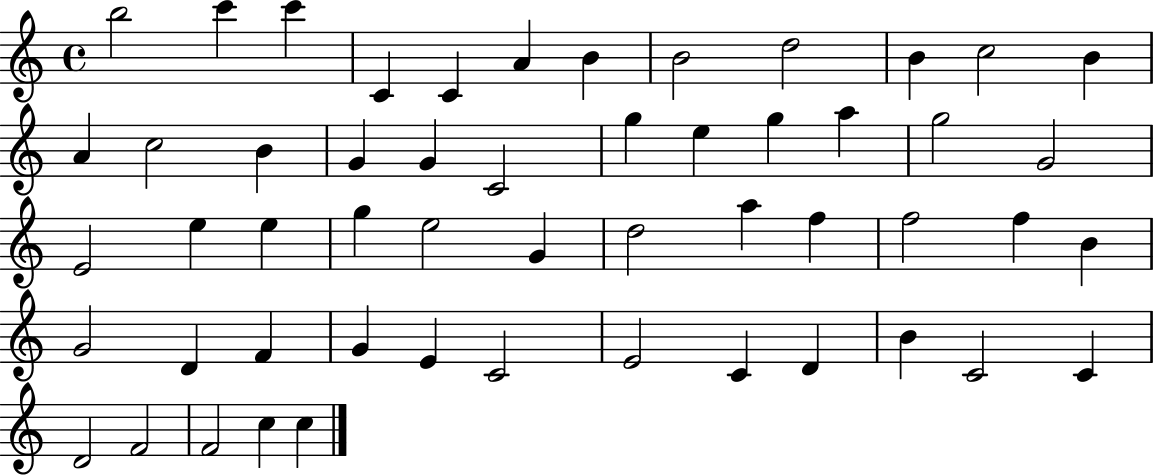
{
  \clef treble
  \time 4/4
  \defaultTimeSignature
  \key c \major
  b''2 c'''4 c'''4 | c'4 c'4 a'4 b'4 | b'2 d''2 | b'4 c''2 b'4 | \break a'4 c''2 b'4 | g'4 g'4 c'2 | g''4 e''4 g''4 a''4 | g''2 g'2 | \break e'2 e''4 e''4 | g''4 e''2 g'4 | d''2 a''4 f''4 | f''2 f''4 b'4 | \break g'2 d'4 f'4 | g'4 e'4 c'2 | e'2 c'4 d'4 | b'4 c'2 c'4 | \break d'2 f'2 | f'2 c''4 c''4 | \bar "|."
}